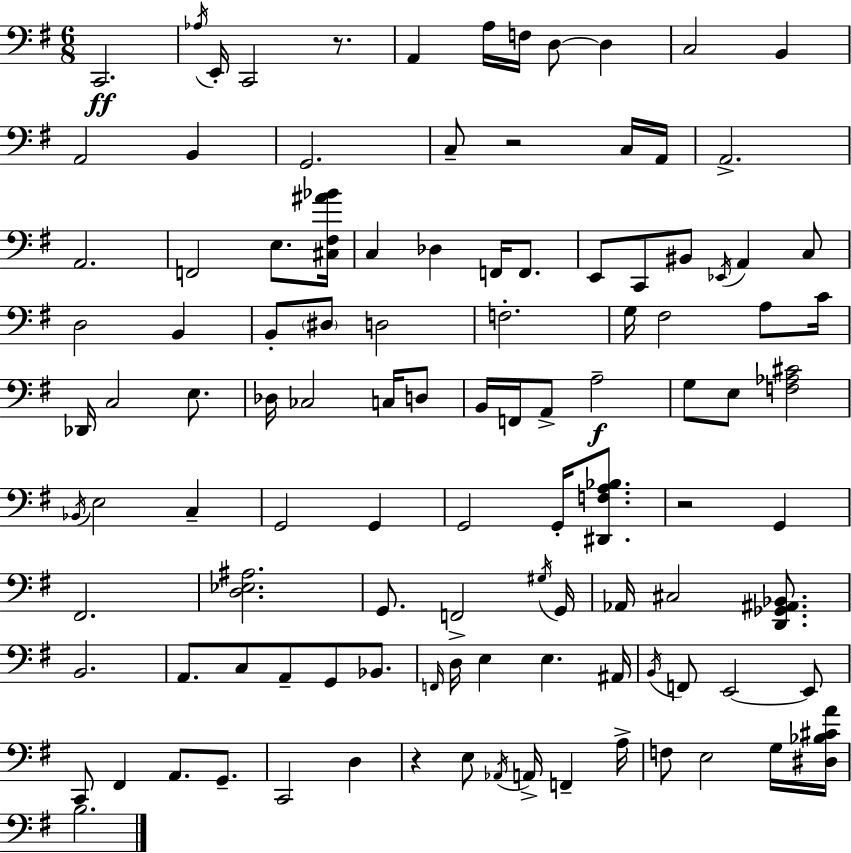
C2/h. {Ab3/s} E2/s C2/h R/e. A2/q A3/s F3/s D3/e D3/q C3/h B2/q A2/h B2/q G2/h. C3/e R/h C3/s A2/s A2/h. A2/h. F2/h E3/e. [C#3,F#3,A#4,Bb4]/s C3/q Db3/q F2/s F2/e. E2/e C2/e B#2/e {Eb2/s} A2/q C3/e D3/h B2/q B2/e D#3/e D3/h F3/h. G3/s F#3/h A3/e C4/s Db2/s C3/h E3/e. Db3/s Cb3/h C3/s D3/e B2/s F2/s A2/e A3/h G3/e E3/e [F3,Ab3,C#4]/h {Bb2/s} E3/h C3/q G2/h G2/q G2/h G2/s [D#2,F3,A3,Bb3]/e. R/h G2/q F#2/h. [D3,Eb3,A#3]/h. G2/e. F2/h {G#3/s} G2/s Ab2/s C#3/h [D2,Gb2,A#2,Bb2]/e. B2/h. A2/e. C3/e A2/e G2/e Bb2/e. {F2/s} D3/s E3/q E3/q. A#2/s {B2/s} F2/e E2/h E2/e C2/e F#2/q A2/e. G2/e. C2/h D3/q R/q E3/e {Ab2/s} A2/s F2/q A3/s F3/e E3/h G3/s [D#3,Bb3,C#4,A4]/s B3/h.